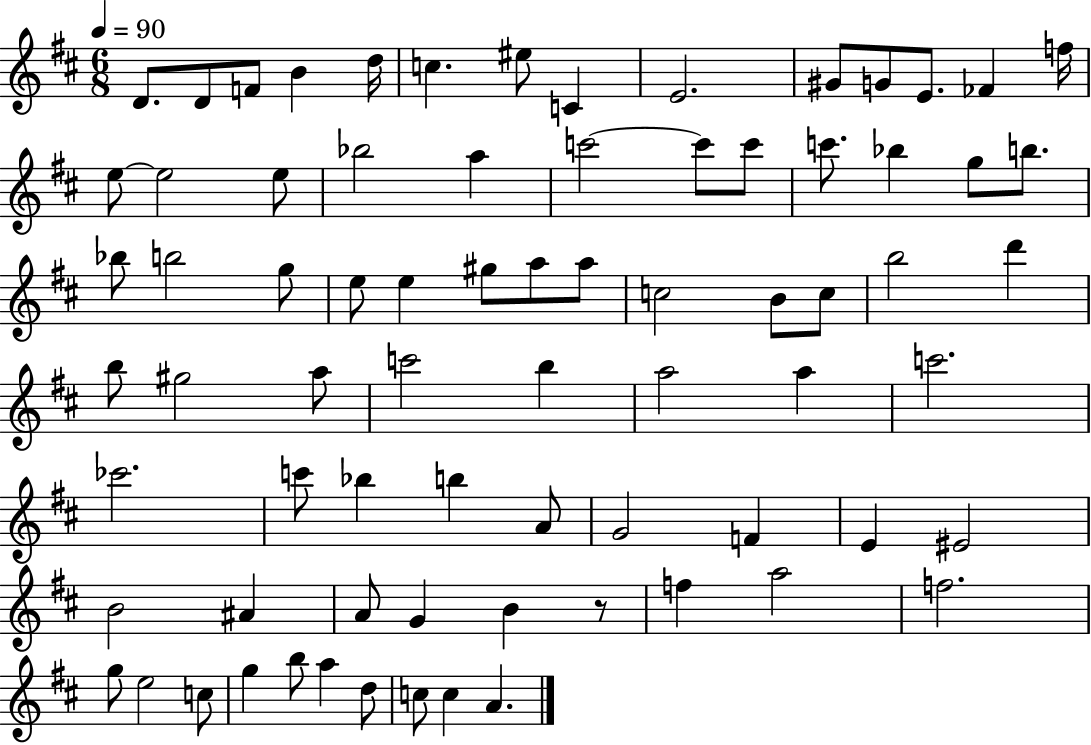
X:1
T:
M:6/8
L:1/8
Q:1/4=90
K:D
D3/2 D =F B2 d/2 | =c3 ^e =C2 | E6 | ^G =G E3/2 _F2 =f/2 |
e- e4 e | _b4 a2 | =c'4- =c' =c' | =c'3/2 _b2 g =b3/2 |
_b =b4 g | e e2 ^g a a | =c4 B =c | b4 d'2 |
b ^g4 a | =c'4 b2 | a4 a2 | =c'6 |
_c'6 | =c' _b2 =b2 A | G4 =F2 | E2 ^E4 |
B4 ^A2 | A G2 B2 z | =f2 a4 | =f6 |
g e4 =c | g2 b a2 d | =c =c2 A3 |]